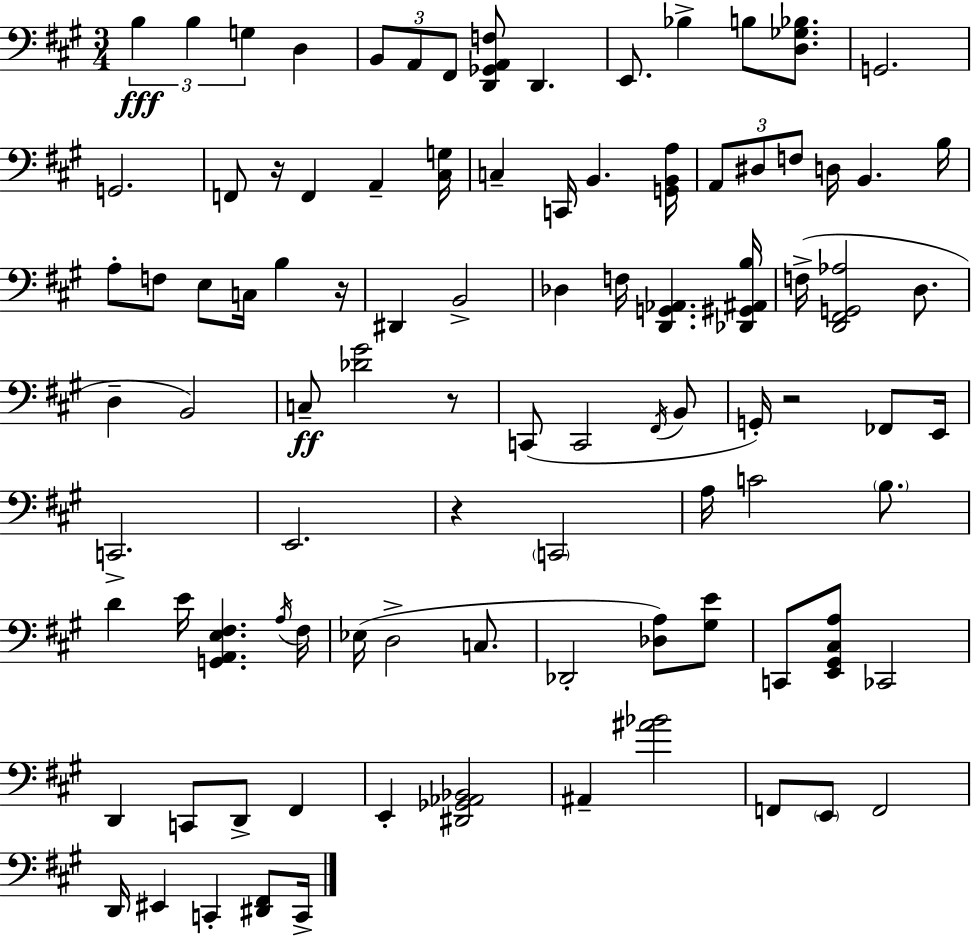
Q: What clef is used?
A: bass